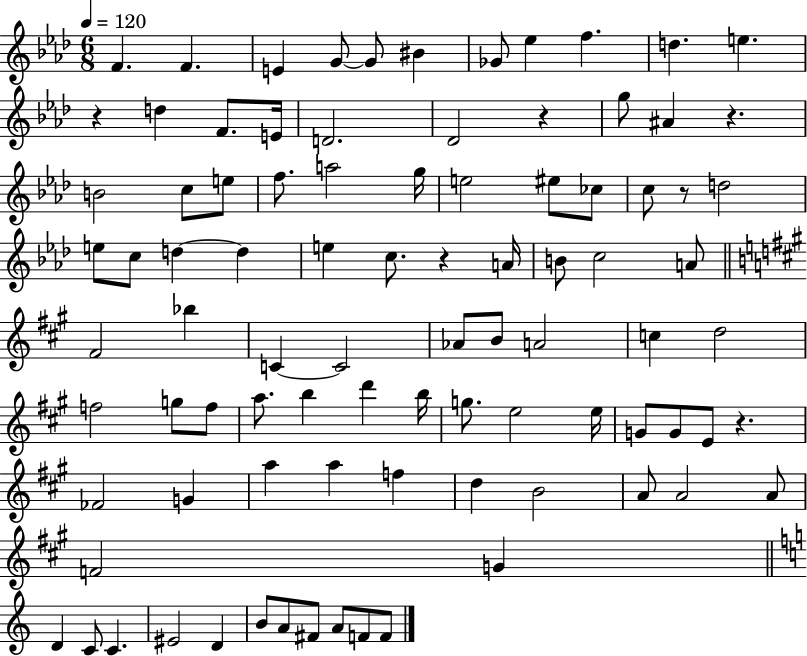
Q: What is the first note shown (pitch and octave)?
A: F4